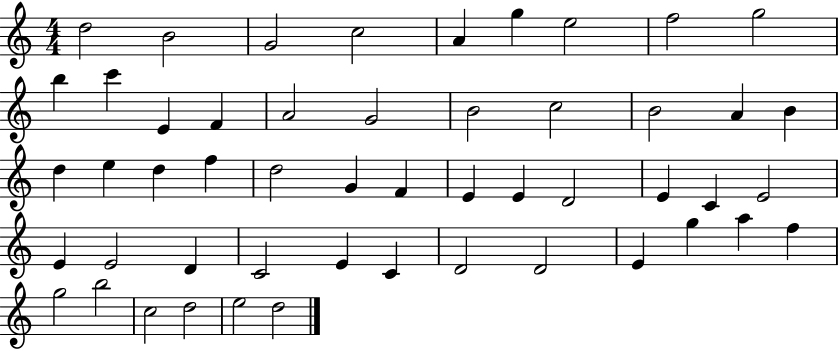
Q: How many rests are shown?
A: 0